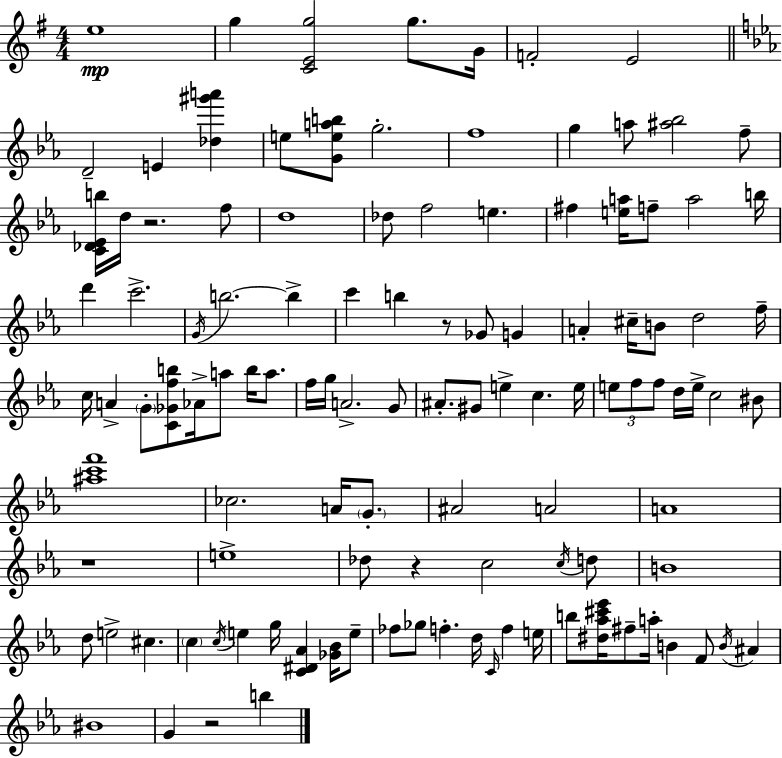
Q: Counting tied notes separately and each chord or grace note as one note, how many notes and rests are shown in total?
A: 114